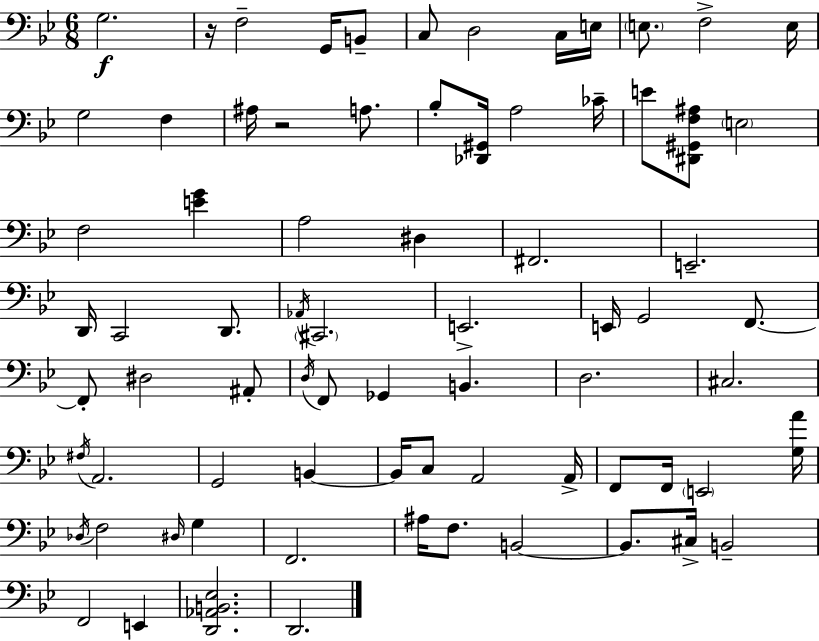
{
  \clef bass
  \numericTimeSignature
  \time 6/8
  \key g \minor
  g2.\f | r16 f2-- g,16 b,8-- | c8 d2 c16 e16 | \parenthesize e8. f2-> e16 | \break g2 f4 | ais16 r2 a8. | bes8-. <des, gis,>16 a2 ces'16-- | e'8 <dis, gis, f ais>8 \parenthesize e2 | \break f2 <e' g'>4 | a2 dis4 | fis,2. | e,2.-- | \break d,16 c,2 d,8. | \acciaccatura { aes,16 } \parenthesize cis,2. | e,2.-> | e,16 g,2 f,8.~ | \break f,8-. dis2 ais,8-. | \acciaccatura { d16 } f,8 ges,4 b,4. | d2. | cis2. | \break \acciaccatura { fis16 } a,2. | g,2 b,4~ | b,16 c8 a,2 a,16-> | f,8 f,16 \parenthesize e,2 <g a'>16 | \break \acciaccatura { des16 } f2 \grace { dis16 } g4 | f,2. | ais16 f8. b,2~ | b,8. cis16-> b,2-- | \break f,2 e,4 | <d, aes, b, ees>2. | d,2. | \bar "|."
}